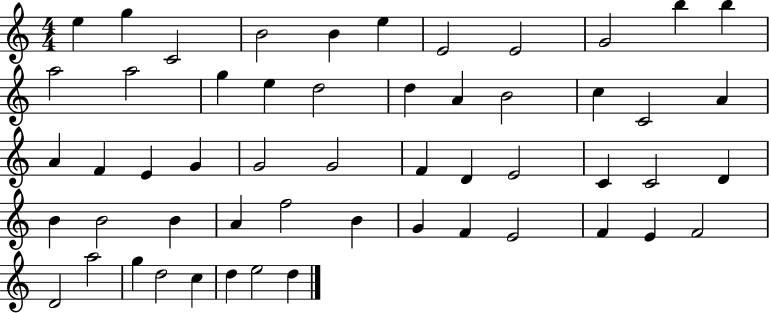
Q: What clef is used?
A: treble